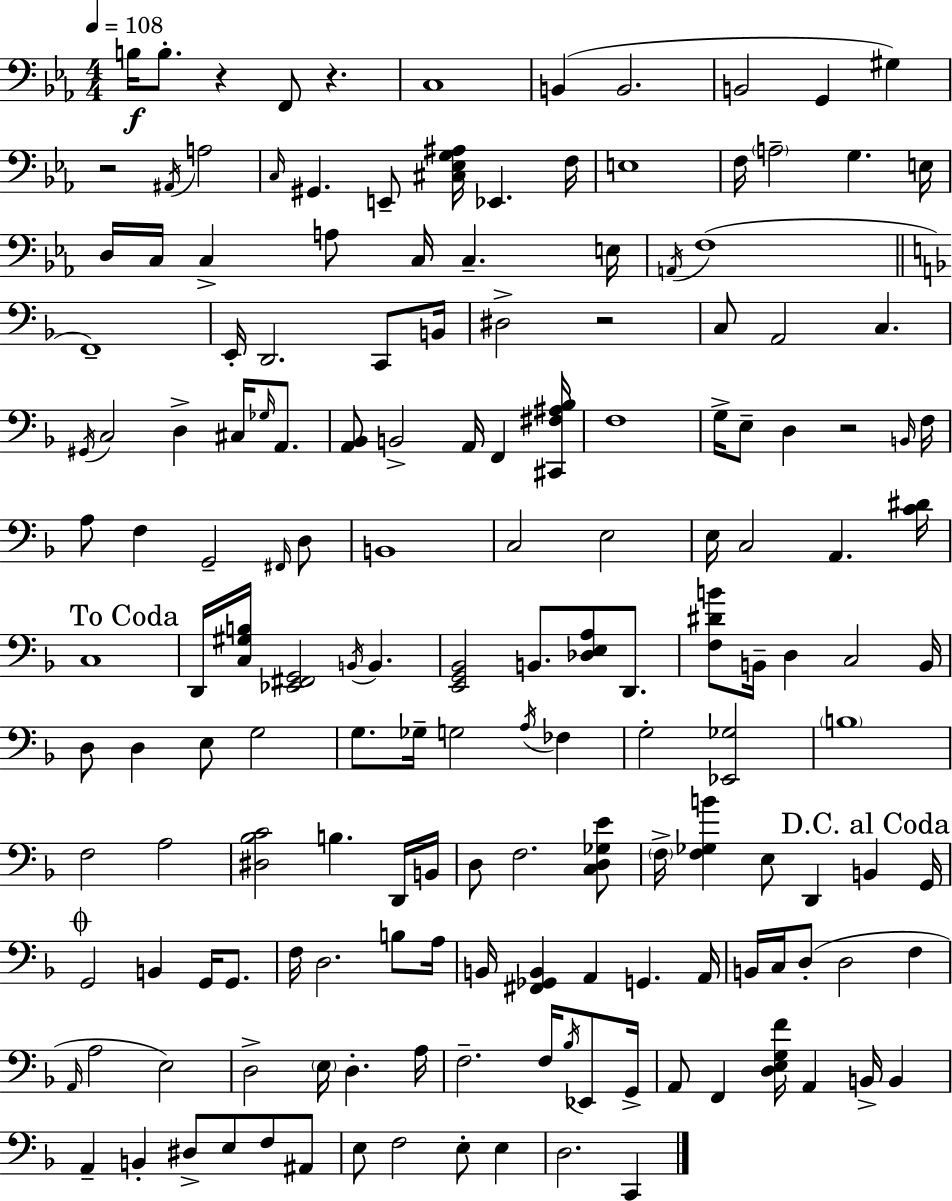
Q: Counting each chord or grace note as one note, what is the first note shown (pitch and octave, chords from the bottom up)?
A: B3